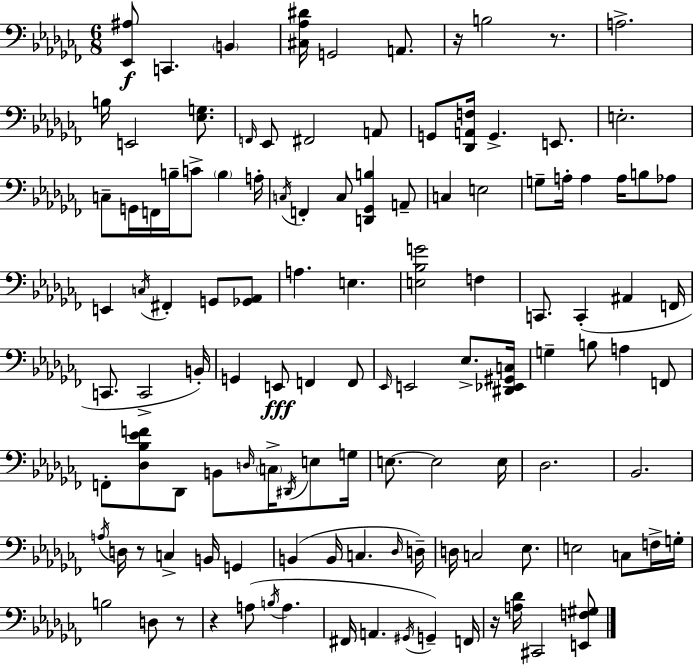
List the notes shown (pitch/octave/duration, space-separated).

[Eb2,A#3]/e C2/q. B2/q [C#3,Ab3,D#4]/s G2/h A2/e. R/s B3/h R/e. A3/h. B3/s E2/h [Eb3,G3]/e. {F2/s} Eb2/e F#2/h A2/e G2/e [Db2,A2,F3]/s G2/q. E2/e. E3/h. C3/e G2/s F2/s B3/s C4/e B3/q A3/s {C3/s} F2/q C3/e [D2,Gb2,B3]/q A2/e C3/q E3/h G3/e A3/s A3/q A3/s B3/e Ab3/e E2/q {C3/s} F#2/q G2/e [Gb2,Ab2]/e A3/q. E3/q. [E3,Bb3,G4]/h F3/q C2/e. C2/q A#2/q F2/s C2/e. C2/h B2/s G2/q E2/e F2/q F2/e {Eb2/s} E2/h Eb3/e. [D#2,Eb2,G#2,C3]/s G3/q B3/e A3/q F2/e F2/e [Db3,Bb3,Eb4,F4]/e Db2/e B2/e {D3/s} C3/s {D#2/s} E3/e G3/s E3/e. E3/h E3/s Db3/h. Bb2/h. {A3/s} D3/s R/e C3/q B2/s G2/q B2/q B2/s C3/q. {Db3/s} D3/s D3/s C3/h Eb3/e. E3/h C3/e F3/s G3/s B3/h D3/e R/e R/q A3/e {B3/s} A3/q. F#2/s A2/q. {G#2/s} G2/q F2/s R/s [A3,Db4]/s C#2/h [E2,F3,G#3]/e